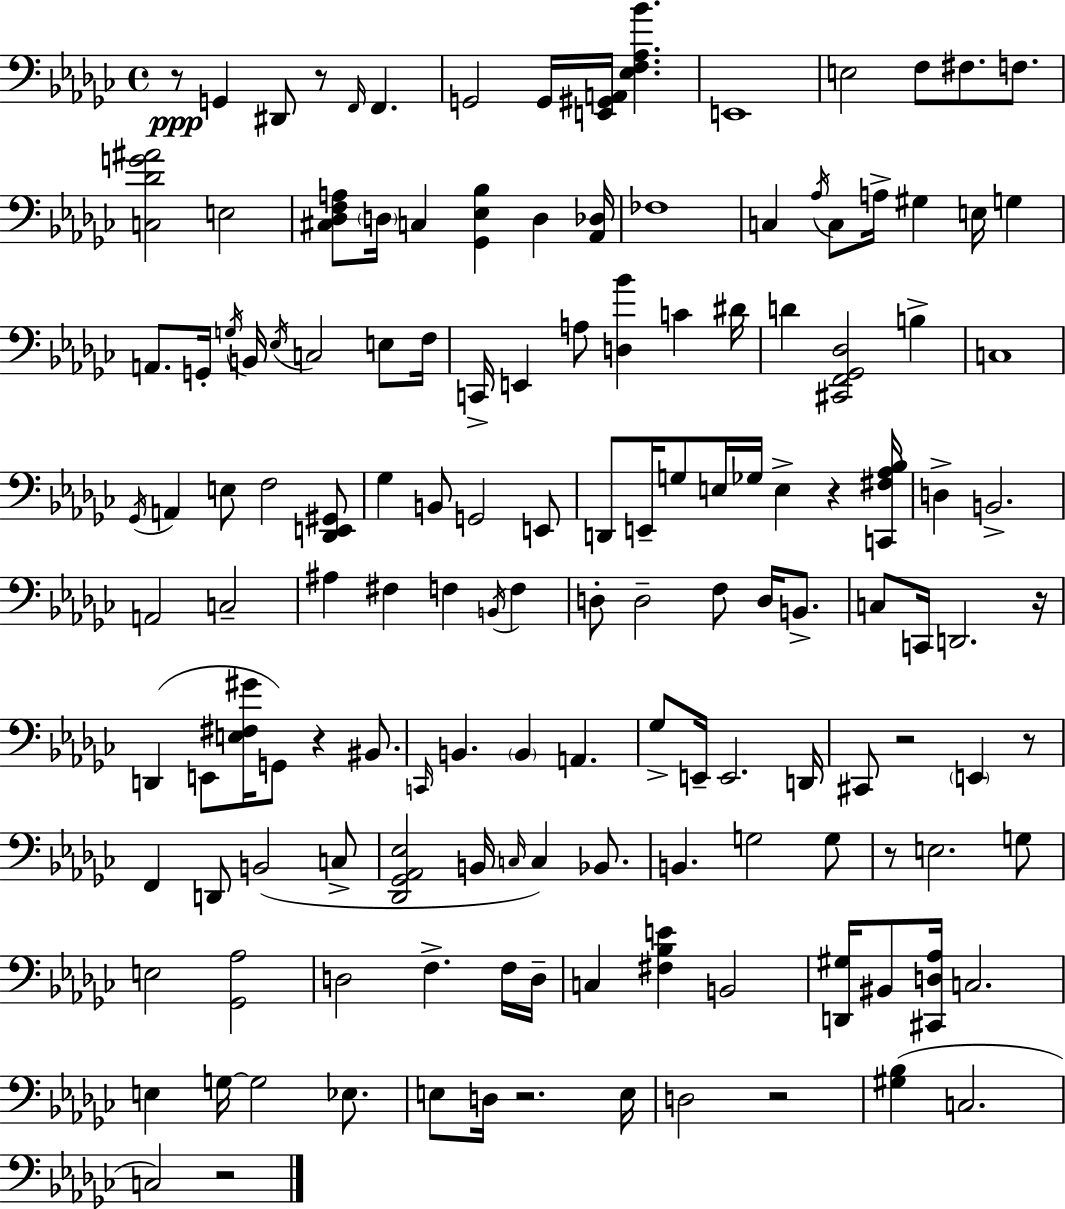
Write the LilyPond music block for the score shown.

{
  \clef bass
  \time 4/4
  \defaultTimeSignature
  \key ees \minor
  r8\ppp g,4 dis,8 r8 \grace { f,16 } f,4. | g,2 g,16 <e, gis, a,>16 <ees f aes bes'>4. | e,1 | e2 f8 fis8. f8. | \break <c des' g' ais'>2 e2 | <cis des f a>8 \parenthesize d16 c4 <ges, ees bes>4 d4 <aes, des>16 | fes1 | c4 \acciaccatura { aes16 } c8 a16-> gis4 e16 g4 | \break a,8. g,16-. \acciaccatura { g16 } b,16 \acciaccatura { ees16 } c2 e8 f16 | c,16-> e,4 a8 <d bes'>4 c'4 dis'16 | d'4 <cis, f, ges, des>2 b4-> | c1 | \break \acciaccatura { ges,16 } a,4 e8 f2 <des, e, gis,>8 | ges4 b,8 g,2 e,8 | d,8 e,16-- g8 e16 ges16 e4-> r4 <c, fis aes bes>16 | d4-> b,2.-> | \break a,2 c2-- | ais4 fis4 f4 \acciaccatura { b,16 } f4 | d8-. d2-- f8 d16 b,8.-> | c8 c,16 d,2. r16 | \break d,4( e,8 <e fis gis'>16 g,8) r4 bis,8. | \grace { c,16 } b,4. \parenthesize b,4 a,4. | ges8-> e,16-- e,2. d,16 | cis,8 r2 \parenthesize e,4 r8 | \break f,4 d,8 b,2( c8-> | <des, ges, aes, ees>2 b,16 \grace { c16 }) c4 bes,8. | b,4. g2 g8 | r8 e2. g8 | \break e2 <ges, aes>2 | d2 f4.-> f16 d16-- | c4 <fis bes e'>4 b,2 | <d, gis>16 bis,8 <cis, d aes>16 c2. | \break e4 g16~ g2 ees8. | e8 d16 r2. e16 | d2 r2 | <gis bes>4( c2. | \break c2) r2 | \bar "|."
}